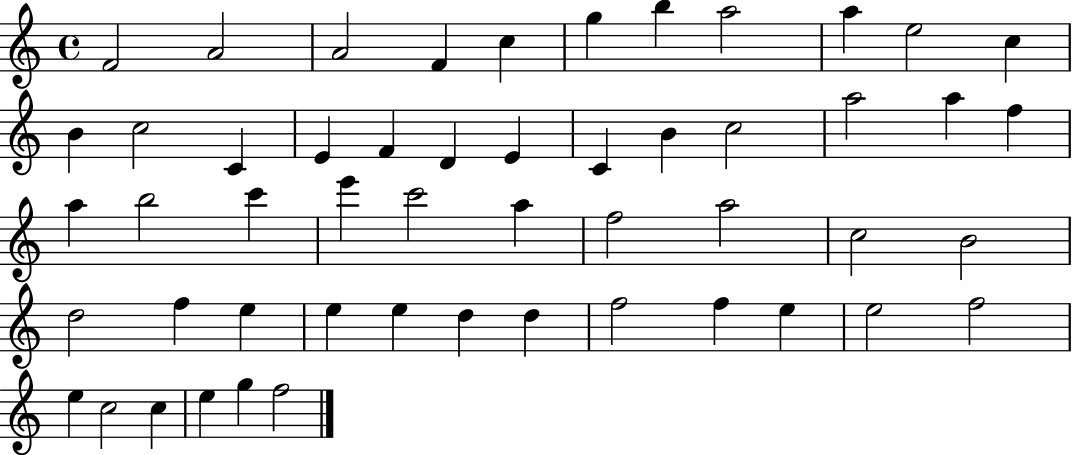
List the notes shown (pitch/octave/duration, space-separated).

F4/h A4/h A4/h F4/q C5/q G5/q B5/q A5/h A5/q E5/h C5/q B4/q C5/h C4/q E4/q F4/q D4/q E4/q C4/q B4/q C5/h A5/h A5/q F5/q A5/q B5/h C6/q E6/q C6/h A5/q F5/h A5/h C5/h B4/h D5/h F5/q E5/q E5/q E5/q D5/q D5/q F5/h F5/q E5/q E5/h F5/h E5/q C5/h C5/q E5/q G5/q F5/h